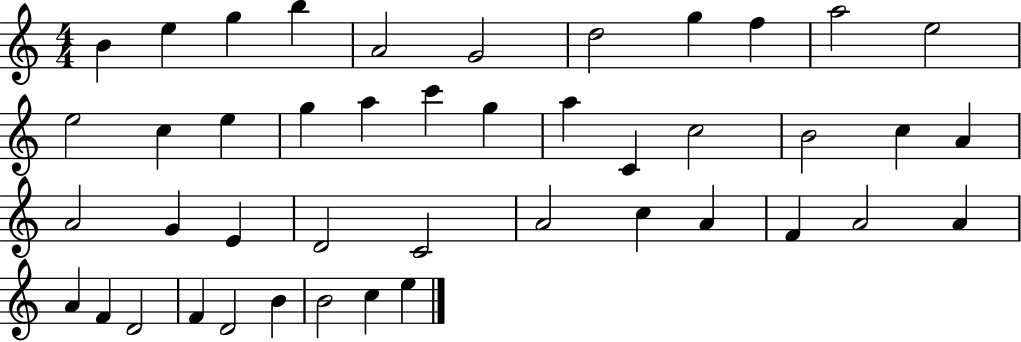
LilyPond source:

{
  \clef treble
  \numericTimeSignature
  \time 4/4
  \key c \major
  b'4 e''4 g''4 b''4 | a'2 g'2 | d''2 g''4 f''4 | a''2 e''2 | \break e''2 c''4 e''4 | g''4 a''4 c'''4 g''4 | a''4 c'4 c''2 | b'2 c''4 a'4 | \break a'2 g'4 e'4 | d'2 c'2 | a'2 c''4 a'4 | f'4 a'2 a'4 | \break a'4 f'4 d'2 | f'4 d'2 b'4 | b'2 c''4 e''4 | \bar "|."
}